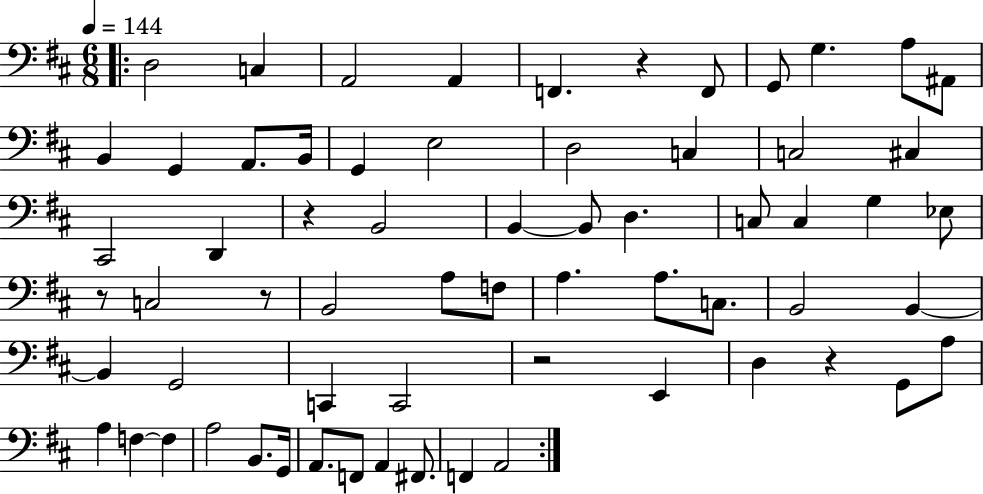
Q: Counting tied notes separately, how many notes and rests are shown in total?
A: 65